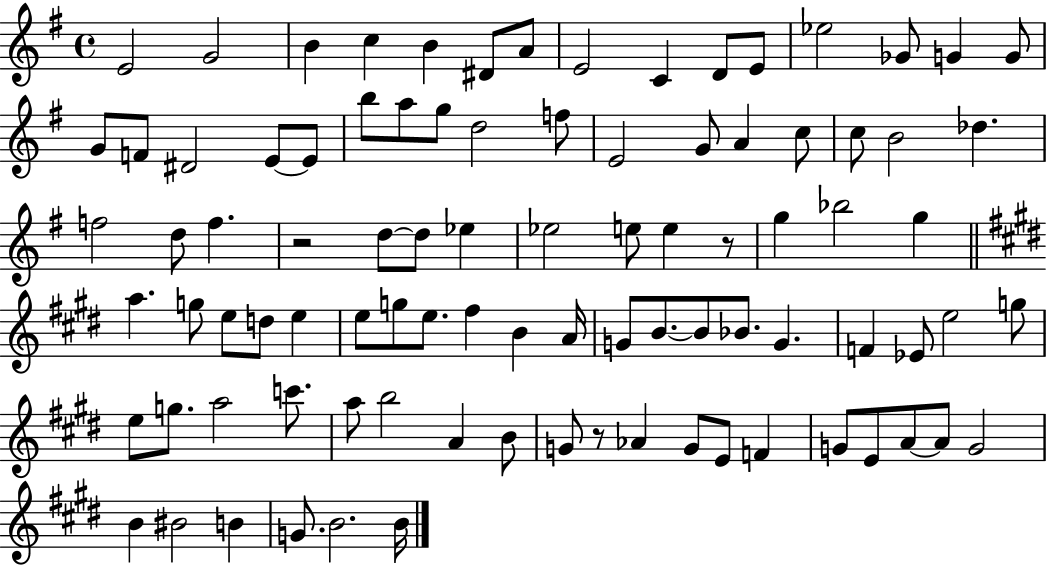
{
  \clef treble
  \time 4/4
  \defaultTimeSignature
  \key g \major
  e'2 g'2 | b'4 c''4 b'4 dis'8 a'8 | e'2 c'4 d'8 e'8 | ees''2 ges'8 g'4 g'8 | \break g'8 f'8 dis'2 e'8~ e'8 | b''8 a''8 g''8 d''2 f''8 | e'2 g'8 a'4 c''8 | c''8 b'2 des''4. | \break f''2 d''8 f''4. | r2 d''8~ d''8 ees''4 | ees''2 e''8 e''4 r8 | g''4 bes''2 g''4 | \break \bar "||" \break \key e \major a''4. g''8 e''8 d''8 e''4 | e''8 g''8 e''8. fis''4 b'4 a'16 | g'8 b'8.~ b'8 bes'8. g'4. | f'4 ees'8 e''2 g''8 | \break e''8 g''8. a''2 c'''8. | a''8 b''2 a'4 b'8 | g'8 r8 aes'4 g'8 e'8 f'4 | g'8 e'8 a'8~ a'8 g'2 | \break b'4 bis'2 b'4 | g'8. b'2. b'16 | \bar "|."
}